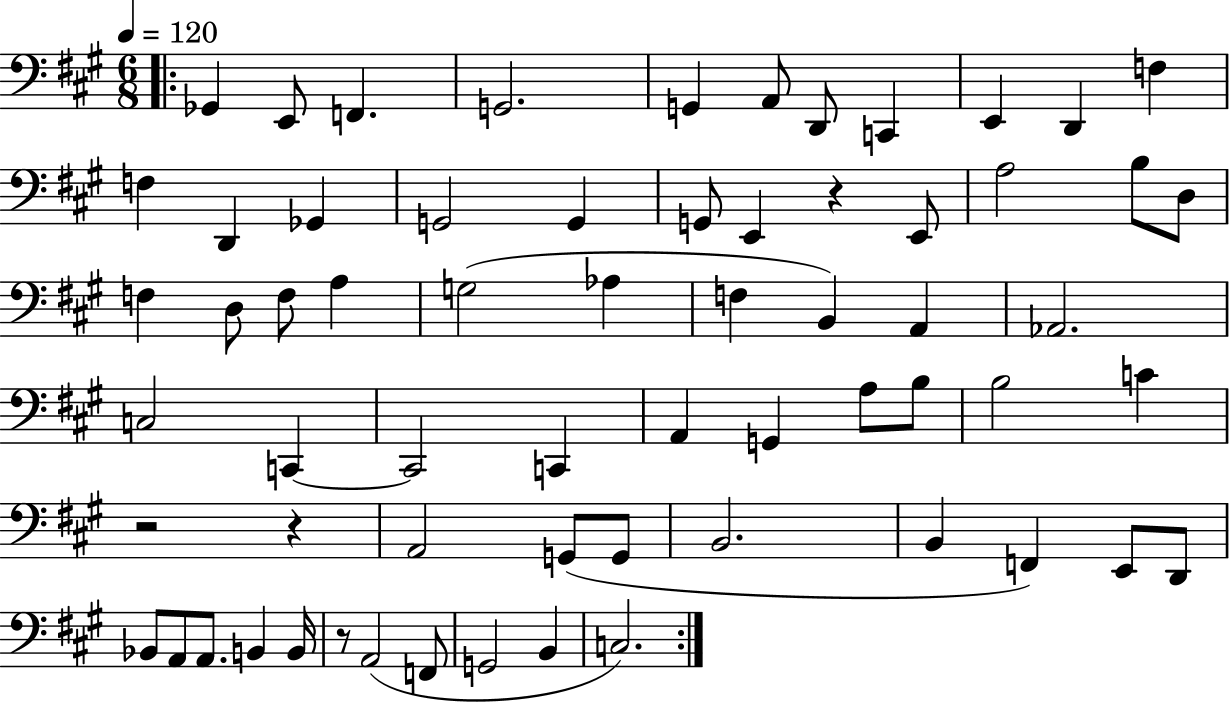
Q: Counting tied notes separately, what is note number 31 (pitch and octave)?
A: A2